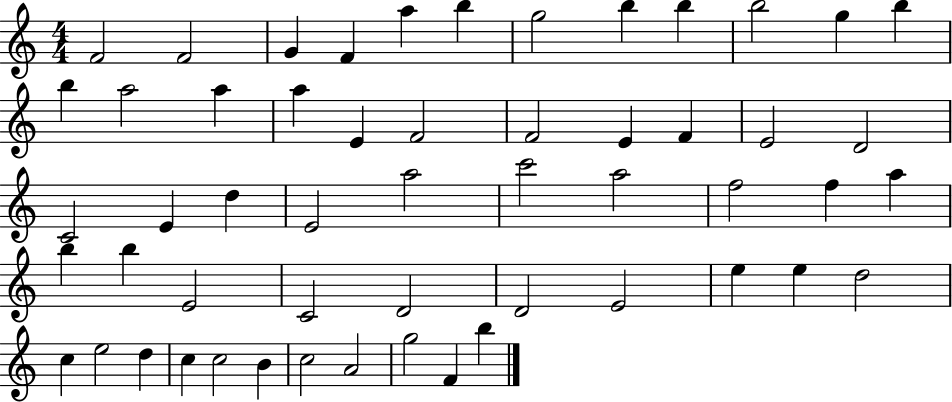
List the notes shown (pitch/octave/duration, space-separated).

F4/h F4/h G4/q F4/q A5/q B5/q G5/h B5/q B5/q B5/h G5/q B5/q B5/q A5/h A5/q A5/q E4/q F4/h F4/h E4/q F4/q E4/h D4/h C4/h E4/q D5/q E4/h A5/h C6/h A5/h F5/h F5/q A5/q B5/q B5/q E4/h C4/h D4/h D4/h E4/h E5/q E5/q D5/h C5/q E5/h D5/q C5/q C5/h B4/q C5/h A4/h G5/h F4/q B5/q